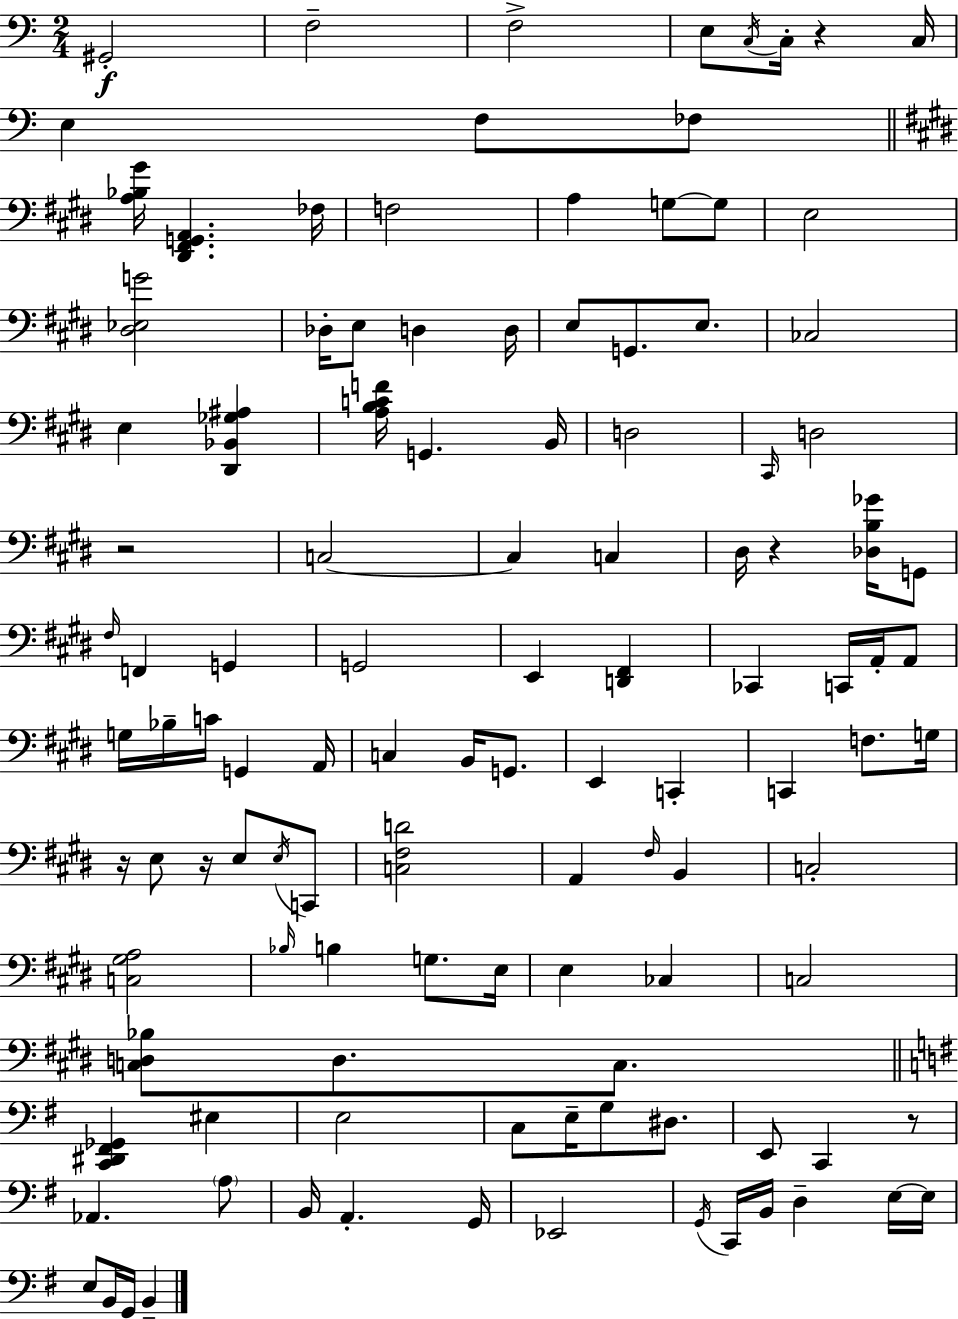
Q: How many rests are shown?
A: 6